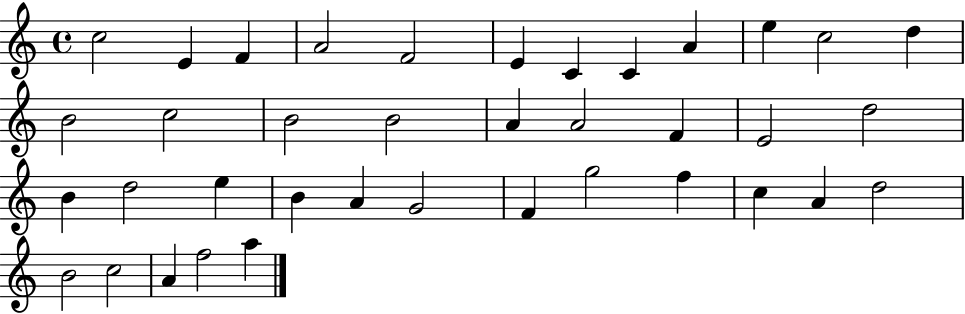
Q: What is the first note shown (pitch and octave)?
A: C5